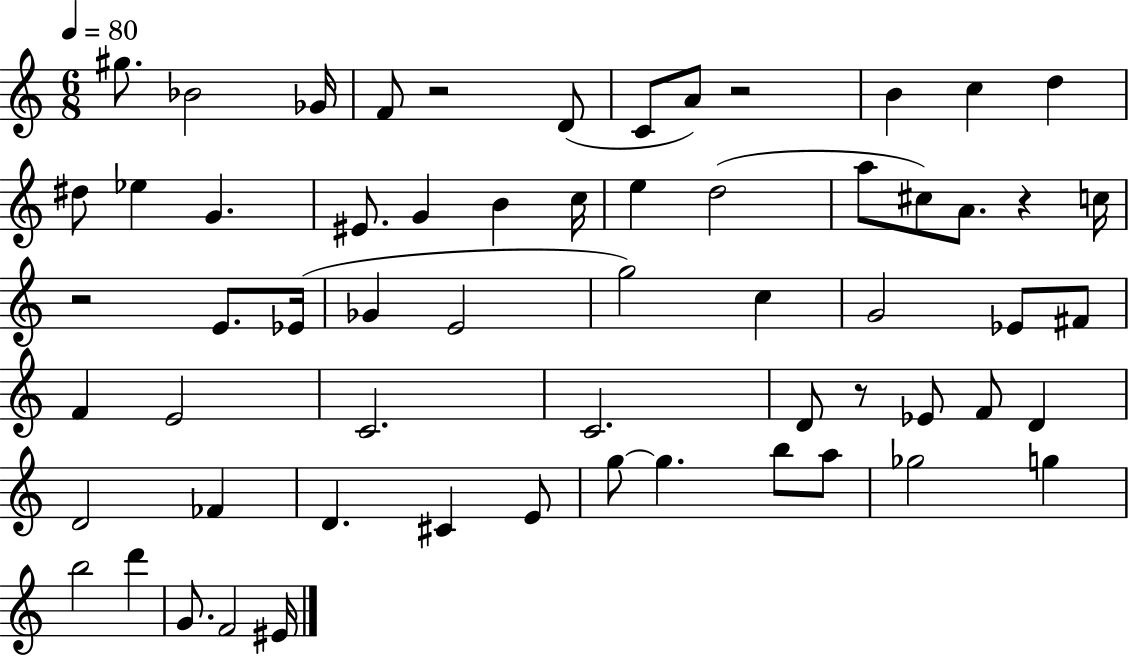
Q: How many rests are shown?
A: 5